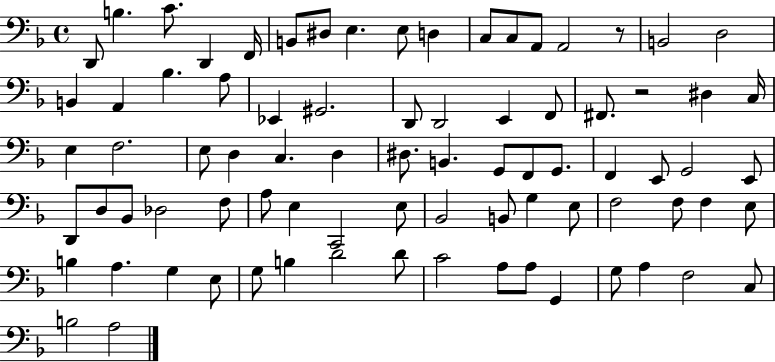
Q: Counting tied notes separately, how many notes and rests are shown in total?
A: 81